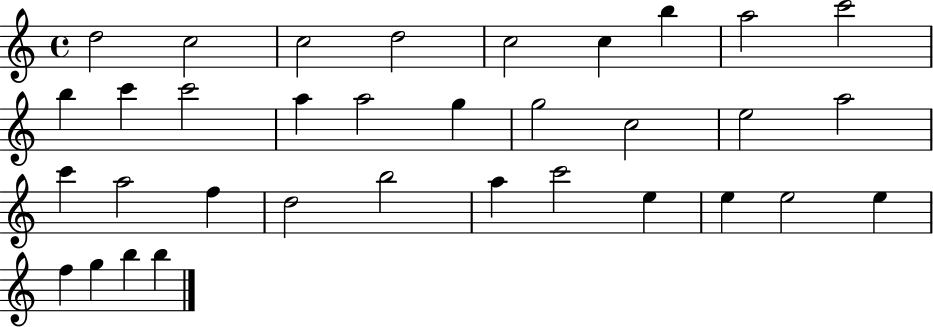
D5/h C5/h C5/h D5/h C5/h C5/q B5/q A5/h C6/h B5/q C6/q C6/h A5/q A5/h G5/q G5/h C5/h E5/h A5/h C6/q A5/h F5/q D5/h B5/h A5/q C6/h E5/q E5/q E5/h E5/q F5/q G5/q B5/q B5/q